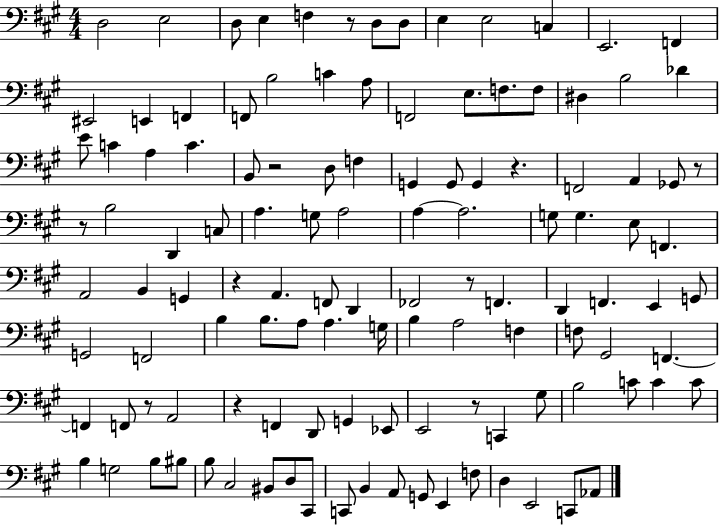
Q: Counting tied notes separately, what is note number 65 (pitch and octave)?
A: F2